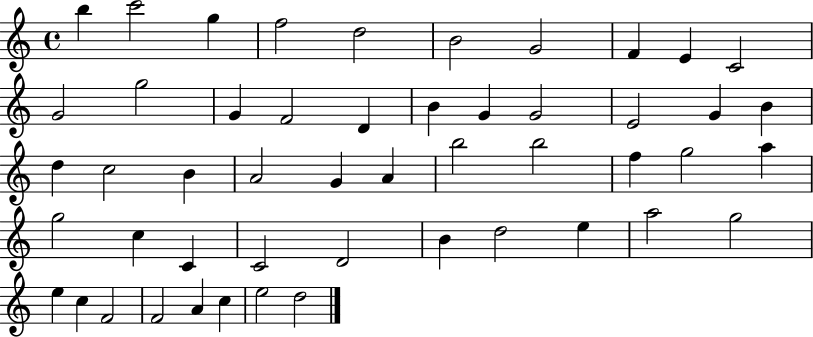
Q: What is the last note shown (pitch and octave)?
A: D5